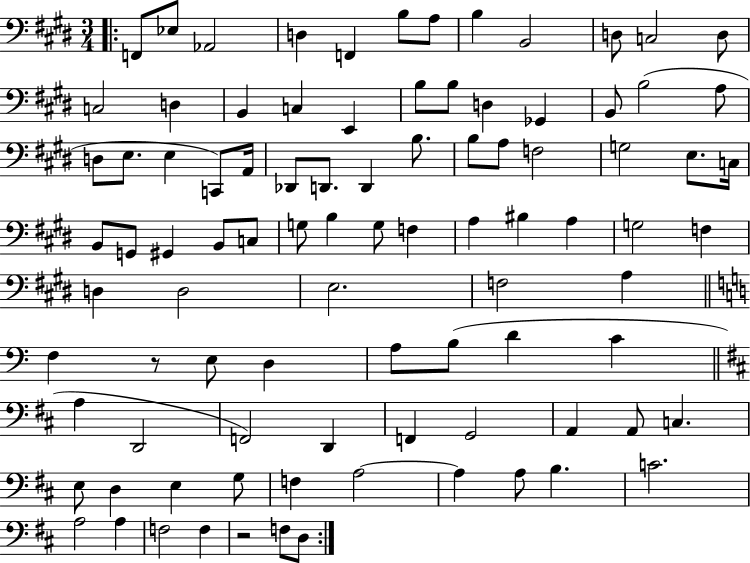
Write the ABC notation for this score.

X:1
T:
M:3/4
L:1/8
K:E clef=bass
|: =F,, _E, _A,,4 | =D,2 =F,,2 B, A, | B,2 B,,4 | =D, =C,4 =D, |
=C,4 =D,2 | B,,2 =C,2 E,,2 | B, B, =D,2 _G,,2 | B,, (B,4 A, |
=D, E,3/2 E,2 =C,,) A,,/2 | _D,, =D,,3/2 =D,,2 B,3/2 | B, A, =F,4 | =G,4 E,3/2 =C,/2 |
B,, =G,, ^G,,2 B,, =C, | =G, B,2 =G, =F,2 | A,2 ^B,2 A,2 | =G,4 =F,2 |
=D,2 =D,4 | E,6 | =F,4 A,2 ||
K:C clef=bass
F,2 z E, D,2 | A, (B, D2 C2 ||
K:Bm clef=bass
A,2 D,,4 | =F,,4) D,,2 | =F,,2 G,,4 | A,,2 A,, =C,3 |
E, D,2 E,2 G, | =F,2 A,4- | A,2 A, B,3 | =C6 |
A,4 A,2 | =F,4 =F,2 | z4 =F, D, :|